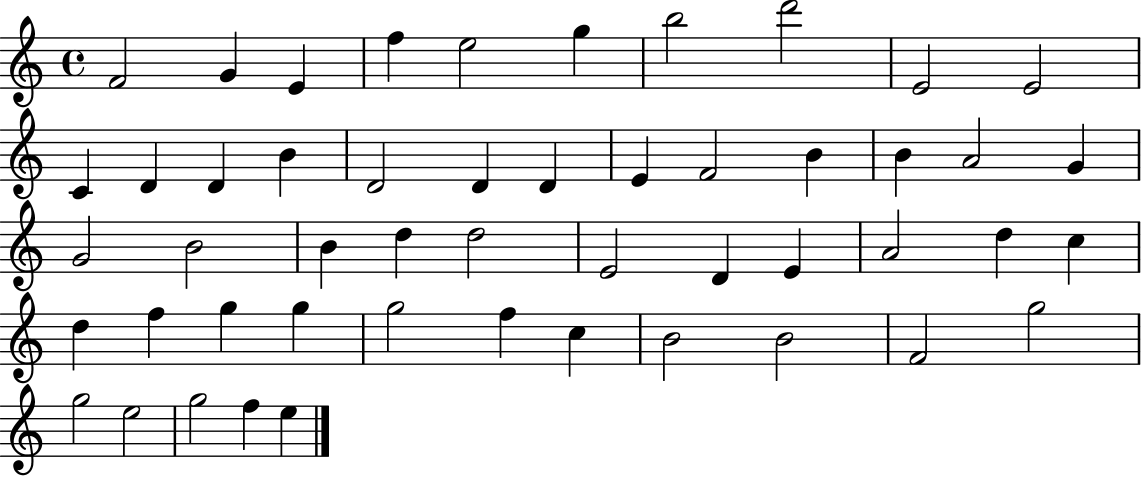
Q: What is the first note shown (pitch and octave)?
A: F4